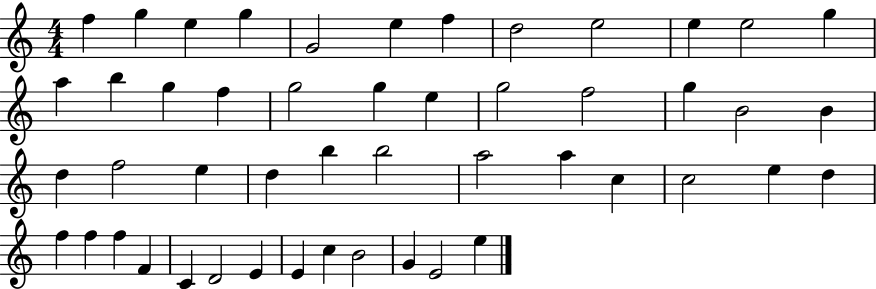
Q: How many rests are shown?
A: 0